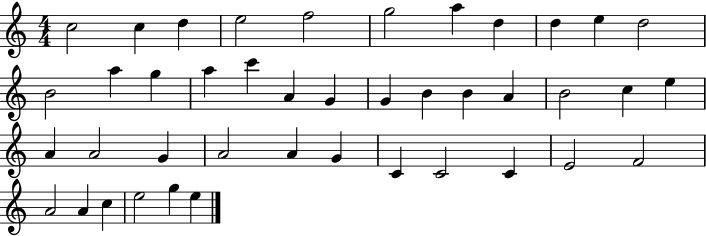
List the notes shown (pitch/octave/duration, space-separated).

C5/h C5/q D5/q E5/h F5/h G5/h A5/q D5/q D5/q E5/q D5/h B4/h A5/q G5/q A5/q C6/q A4/q G4/q G4/q B4/q B4/q A4/q B4/h C5/q E5/q A4/q A4/h G4/q A4/h A4/q G4/q C4/q C4/h C4/q E4/h F4/h A4/h A4/q C5/q E5/h G5/q E5/q